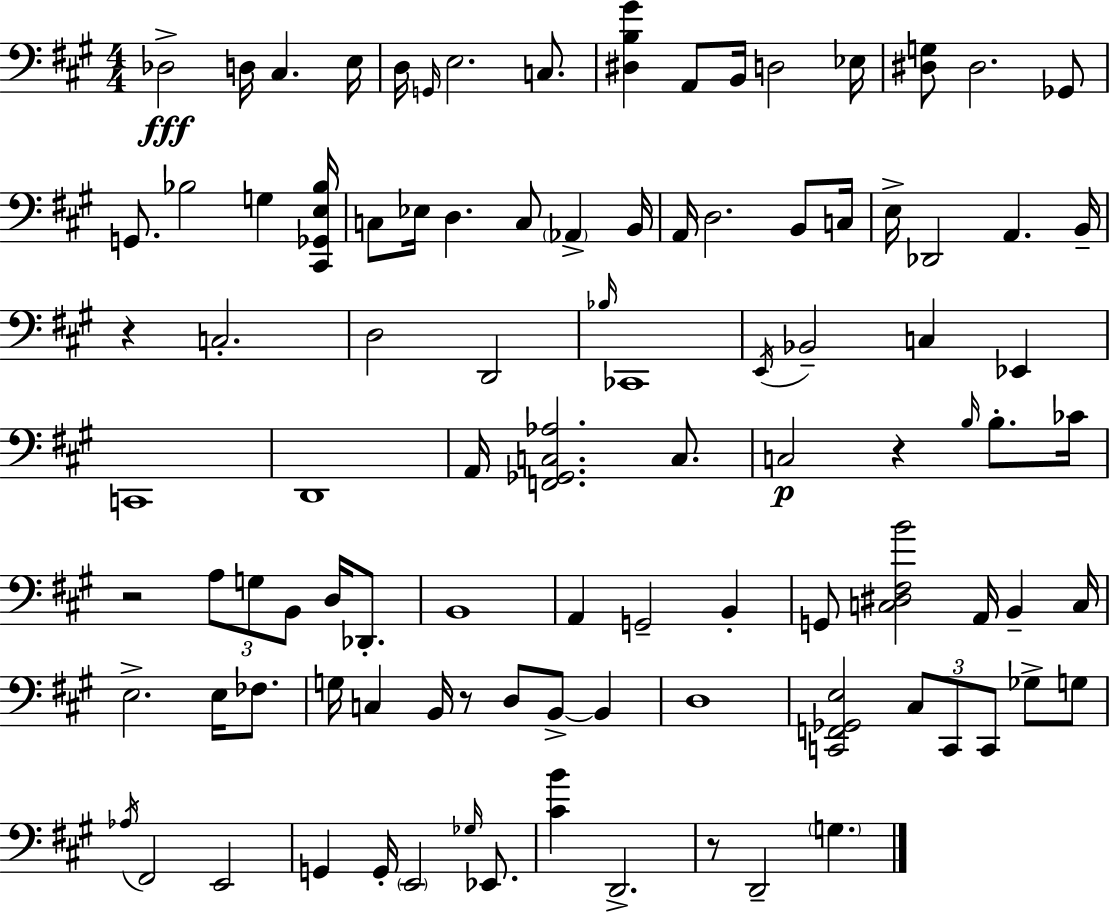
Db3/h D3/s C#3/q. E3/s D3/s {G2/s} E3/h. C3/e. [D#3,B3,G#4]/q A2/e B2/s D3/h Eb3/s [D#3,G3]/e D#3/h. Gb2/e G2/e. Bb3/h G3/q [C#2,Gb2,E3,Bb3]/s C3/e Eb3/s D3/q. C3/e Ab2/q B2/s A2/s D3/h. B2/e C3/s E3/s Db2/h A2/q. B2/s R/q C3/h. D3/h D2/h {Bb3/s} Cb2/w {E2/s} Bb2/h C3/q Eb2/q C2/w D2/w A2/s [F2,Gb2,C3,Ab3]/h. C3/e. C3/h R/q {B3/s} B3/e. Cb4/s R/h 3(A3/e G3/e B2/e) D3/s Db2/e. B2/w A2/q G2/h B2/q G2/e [C3,D#3,F#3,B4]/h A2/s B2/q C3/s E3/h. E3/s Fb3/e. G3/s C3/q B2/s R/e D3/e B2/e B2/q D3/w [C2,F2,Gb2,E3]/h 3(C#3/e C2/e C2/e) Gb3/e G3/e {Ab3/s} F#2/h E2/h G2/q G2/s E2/h {Gb3/s} Eb2/e. [C#4,B4]/q D2/h. R/e D2/h G3/q.